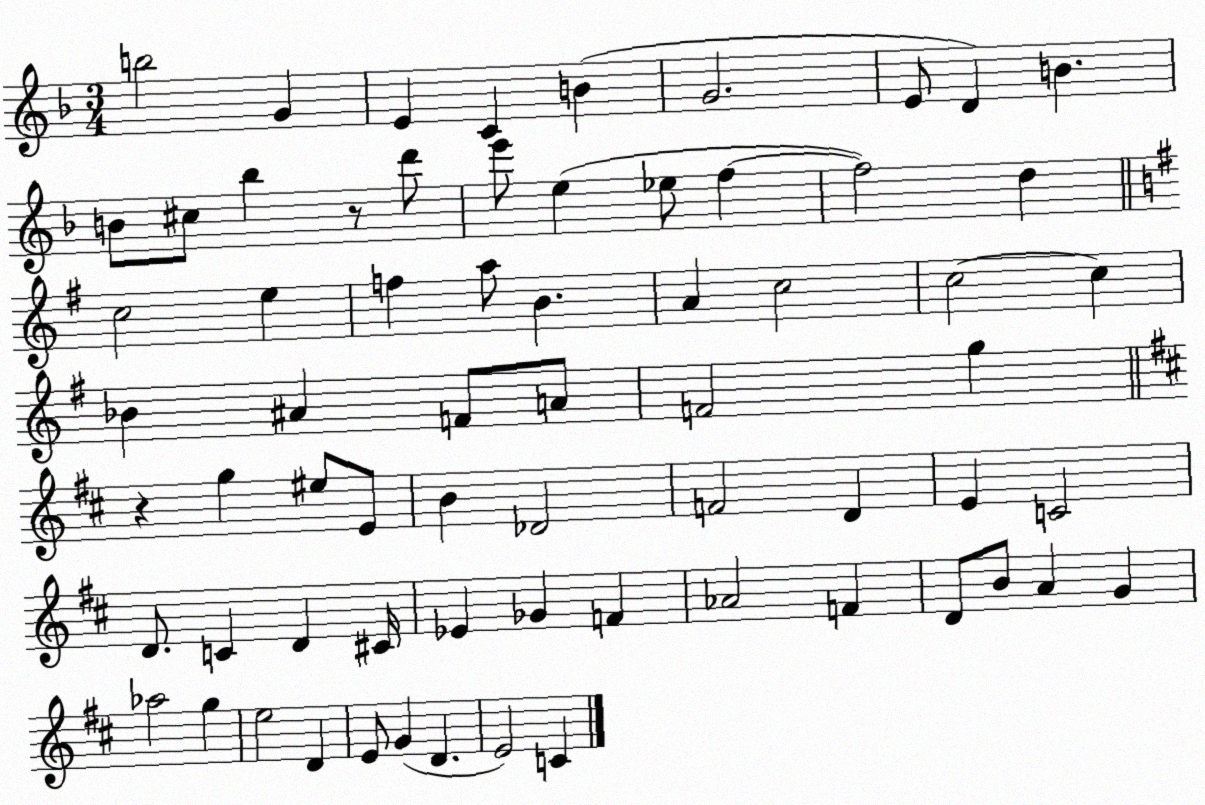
X:1
T:
M:3/4
L:1/8
K:F
=b4 G2 | E2 C2 (=B2 | G6 | E D2) =B3 |
=B ^c _b2 z d' | e' (e2 _e f2- | f4) d2 ||
K:G
c4 e2 | =f2 a B3 | A2 c4 | c4- c2 |
_B2 ^A2 =F =A | =F4 g2 ||
K:D
z2 g2 ^e =E | B2 _D4 | =F4 D2 | E2 =C4 |
D3/2 =C2 D2 ^C/2 | _E2 _G2 =F2 | _A4 =F2 | D B A2 G2 |
_a4 g2 | e4 D2 | E (G2 D3 | E4) =C2 |]